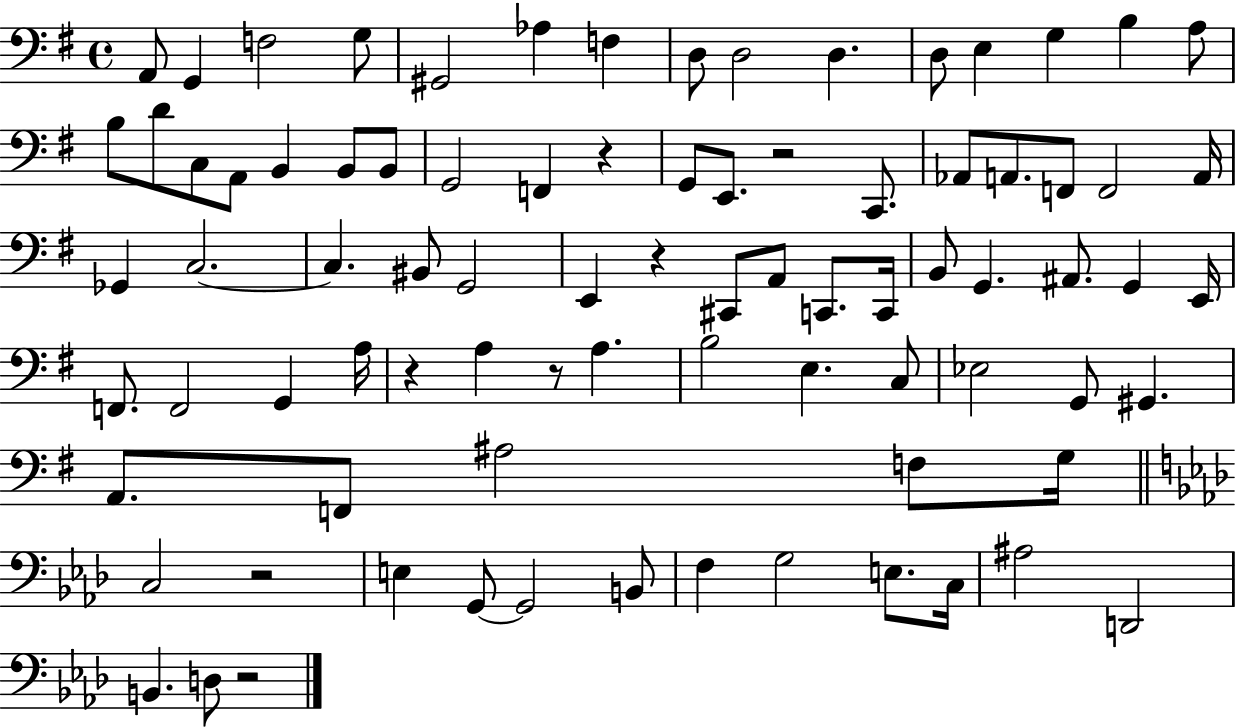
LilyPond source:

{
  \clef bass
  \time 4/4
  \defaultTimeSignature
  \key g \major
  a,8 g,4 f2 g8 | gis,2 aes4 f4 | d8 d2 d4. | d8 e4 g4 b4 a8 | \break b8 d'8 c8 a,8 b,4 b,8 b,8 | g,2 f,4 r4 | g,8 e,8. r2 c,8. | aes,8 a,8. f,8 f,2 a,16 | \break ges,4 c2.~ | c4. bis,8 g,2 | e,4 r4 cis,8 a,8 c,8. c,16 | b,8 g,4. ais,8. g,4 e,16 | \break f,8. f,2 g,4 a16 | r4 a4 r8 a4. | b2 e4. c8 | ees2 g,8 gis,4. | \break a,8. f,8 ais2 f8 g16 | \bar "||" \break \key f \minor c2 r2 | e4 g,8~ g,2 b,8 | f4 g2 e8. c16 | ais2 d,2 | \break b,4. d8 r2 | \bar "|."
}